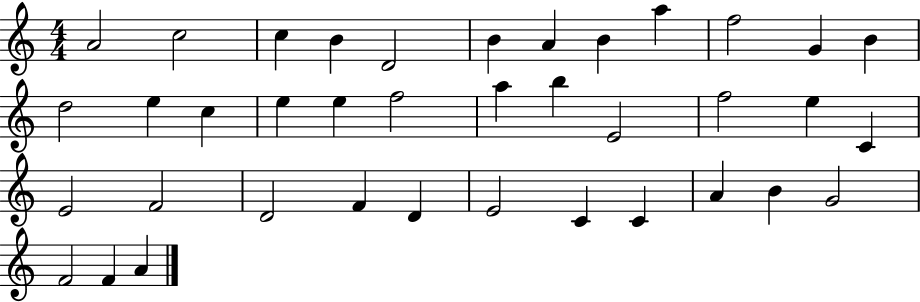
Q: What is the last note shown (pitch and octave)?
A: A4